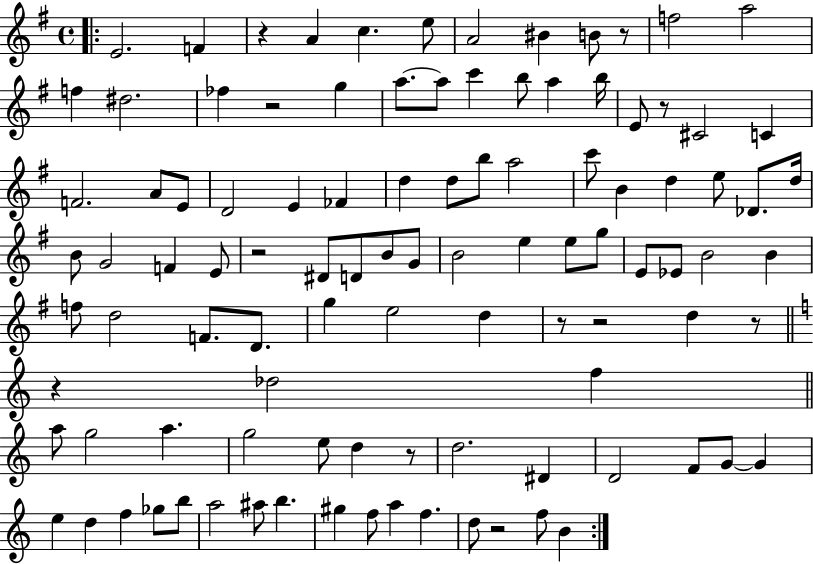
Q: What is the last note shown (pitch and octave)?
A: B4